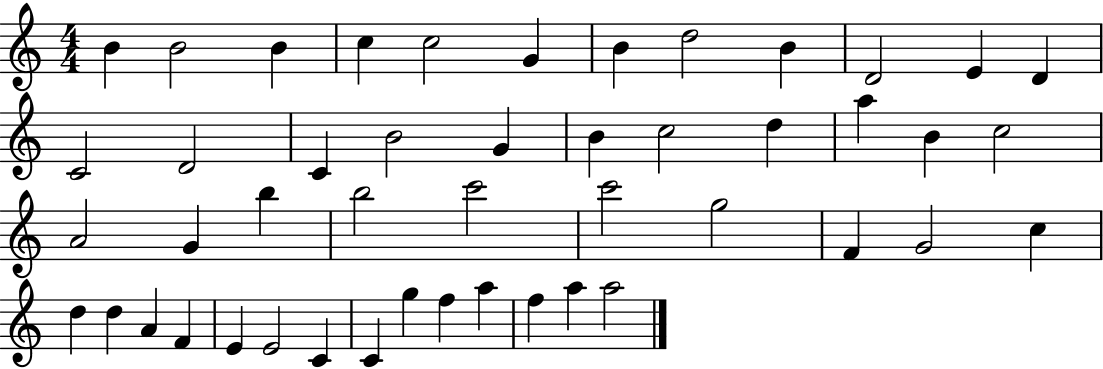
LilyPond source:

{
  \clef treble
  \numericTimeSignature
  \time 4/4
  \key c \major
  b'4 b'2 b'4 | c''4 c''2 g'4 | b'4 d''2 b'4 | d'2 e'4 d'4 | \break c'2 d'2 | c'4 b'2 g'4 | b'4 c''2 d''4 | a''4 b'4 c''2 | \break a'2 g'4 b''4 | b''2 c'''2 | c'''2 g''2 | f'4 g'2 c''4 | \break d''4 d''4 a'4 f'4 | e'4 e'2 c'4 | c'4 g''4 f''4 a''4 | f''4 a''4 a''2 | \break \bar "|."
}